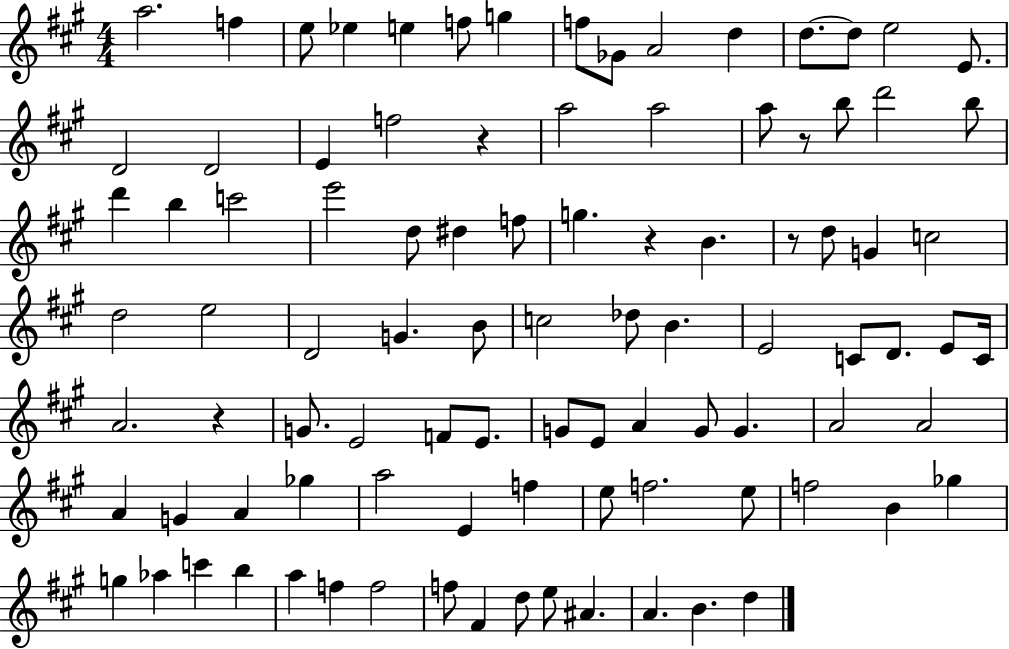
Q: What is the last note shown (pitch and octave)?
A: D5